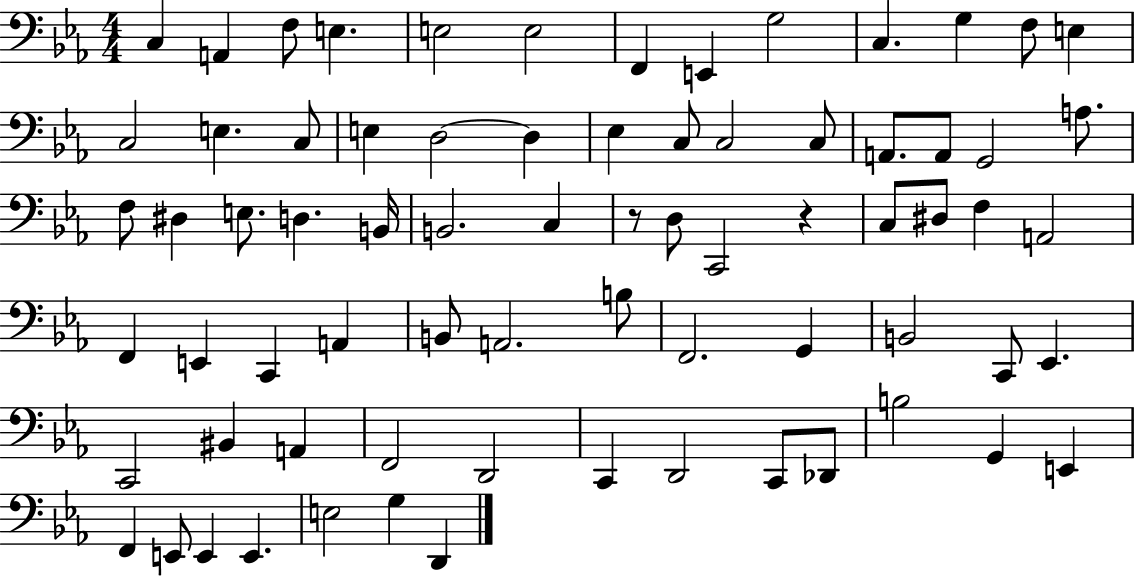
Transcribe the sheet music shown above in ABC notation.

X:1
T:
M:4/4
L:1/8
K:Eb clef=bass
C,2 =A,,2 F, =E,3 | =E,4 =E,4 | F,,2 =E,,2 G,4 | C,3 G,2 F, =E,2 |
C,4 =E,3 C, | =E,2 D,4- D,2 | E,2 C, C,4 C, | =A,,3/2 =A,, G,,4 =A,3/2 |
F, ^D,2 =E,3/2 =D,3 =B,,/2 | =B,,6 C,2 | z D, C,,4 z2 | C, ^D, F,2 =A,,4 |
F,,2 =E,,2 C,,2 =A,,2 | =B,, =A,,6 =B, | F,,6 G,,2 | =B,,4 C,, E,,3 |
C,,4 ^B,,2 =A,,2 | F,,4 D,,4 | C,,2 D,,4 C,, _D,, | =B,4 G,,2 =E,,2 |
F,,2 =E,, =E,,2 =E,,3 | =E,4 G,2 D,,2 |]